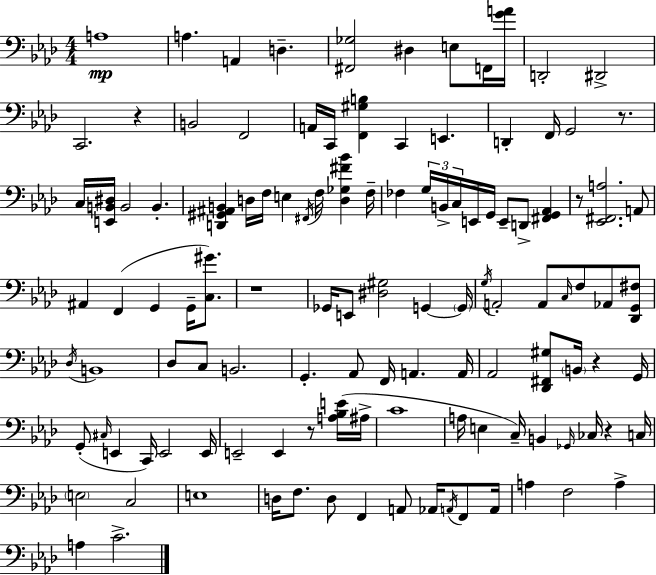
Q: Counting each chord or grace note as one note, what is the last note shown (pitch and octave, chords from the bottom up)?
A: C4